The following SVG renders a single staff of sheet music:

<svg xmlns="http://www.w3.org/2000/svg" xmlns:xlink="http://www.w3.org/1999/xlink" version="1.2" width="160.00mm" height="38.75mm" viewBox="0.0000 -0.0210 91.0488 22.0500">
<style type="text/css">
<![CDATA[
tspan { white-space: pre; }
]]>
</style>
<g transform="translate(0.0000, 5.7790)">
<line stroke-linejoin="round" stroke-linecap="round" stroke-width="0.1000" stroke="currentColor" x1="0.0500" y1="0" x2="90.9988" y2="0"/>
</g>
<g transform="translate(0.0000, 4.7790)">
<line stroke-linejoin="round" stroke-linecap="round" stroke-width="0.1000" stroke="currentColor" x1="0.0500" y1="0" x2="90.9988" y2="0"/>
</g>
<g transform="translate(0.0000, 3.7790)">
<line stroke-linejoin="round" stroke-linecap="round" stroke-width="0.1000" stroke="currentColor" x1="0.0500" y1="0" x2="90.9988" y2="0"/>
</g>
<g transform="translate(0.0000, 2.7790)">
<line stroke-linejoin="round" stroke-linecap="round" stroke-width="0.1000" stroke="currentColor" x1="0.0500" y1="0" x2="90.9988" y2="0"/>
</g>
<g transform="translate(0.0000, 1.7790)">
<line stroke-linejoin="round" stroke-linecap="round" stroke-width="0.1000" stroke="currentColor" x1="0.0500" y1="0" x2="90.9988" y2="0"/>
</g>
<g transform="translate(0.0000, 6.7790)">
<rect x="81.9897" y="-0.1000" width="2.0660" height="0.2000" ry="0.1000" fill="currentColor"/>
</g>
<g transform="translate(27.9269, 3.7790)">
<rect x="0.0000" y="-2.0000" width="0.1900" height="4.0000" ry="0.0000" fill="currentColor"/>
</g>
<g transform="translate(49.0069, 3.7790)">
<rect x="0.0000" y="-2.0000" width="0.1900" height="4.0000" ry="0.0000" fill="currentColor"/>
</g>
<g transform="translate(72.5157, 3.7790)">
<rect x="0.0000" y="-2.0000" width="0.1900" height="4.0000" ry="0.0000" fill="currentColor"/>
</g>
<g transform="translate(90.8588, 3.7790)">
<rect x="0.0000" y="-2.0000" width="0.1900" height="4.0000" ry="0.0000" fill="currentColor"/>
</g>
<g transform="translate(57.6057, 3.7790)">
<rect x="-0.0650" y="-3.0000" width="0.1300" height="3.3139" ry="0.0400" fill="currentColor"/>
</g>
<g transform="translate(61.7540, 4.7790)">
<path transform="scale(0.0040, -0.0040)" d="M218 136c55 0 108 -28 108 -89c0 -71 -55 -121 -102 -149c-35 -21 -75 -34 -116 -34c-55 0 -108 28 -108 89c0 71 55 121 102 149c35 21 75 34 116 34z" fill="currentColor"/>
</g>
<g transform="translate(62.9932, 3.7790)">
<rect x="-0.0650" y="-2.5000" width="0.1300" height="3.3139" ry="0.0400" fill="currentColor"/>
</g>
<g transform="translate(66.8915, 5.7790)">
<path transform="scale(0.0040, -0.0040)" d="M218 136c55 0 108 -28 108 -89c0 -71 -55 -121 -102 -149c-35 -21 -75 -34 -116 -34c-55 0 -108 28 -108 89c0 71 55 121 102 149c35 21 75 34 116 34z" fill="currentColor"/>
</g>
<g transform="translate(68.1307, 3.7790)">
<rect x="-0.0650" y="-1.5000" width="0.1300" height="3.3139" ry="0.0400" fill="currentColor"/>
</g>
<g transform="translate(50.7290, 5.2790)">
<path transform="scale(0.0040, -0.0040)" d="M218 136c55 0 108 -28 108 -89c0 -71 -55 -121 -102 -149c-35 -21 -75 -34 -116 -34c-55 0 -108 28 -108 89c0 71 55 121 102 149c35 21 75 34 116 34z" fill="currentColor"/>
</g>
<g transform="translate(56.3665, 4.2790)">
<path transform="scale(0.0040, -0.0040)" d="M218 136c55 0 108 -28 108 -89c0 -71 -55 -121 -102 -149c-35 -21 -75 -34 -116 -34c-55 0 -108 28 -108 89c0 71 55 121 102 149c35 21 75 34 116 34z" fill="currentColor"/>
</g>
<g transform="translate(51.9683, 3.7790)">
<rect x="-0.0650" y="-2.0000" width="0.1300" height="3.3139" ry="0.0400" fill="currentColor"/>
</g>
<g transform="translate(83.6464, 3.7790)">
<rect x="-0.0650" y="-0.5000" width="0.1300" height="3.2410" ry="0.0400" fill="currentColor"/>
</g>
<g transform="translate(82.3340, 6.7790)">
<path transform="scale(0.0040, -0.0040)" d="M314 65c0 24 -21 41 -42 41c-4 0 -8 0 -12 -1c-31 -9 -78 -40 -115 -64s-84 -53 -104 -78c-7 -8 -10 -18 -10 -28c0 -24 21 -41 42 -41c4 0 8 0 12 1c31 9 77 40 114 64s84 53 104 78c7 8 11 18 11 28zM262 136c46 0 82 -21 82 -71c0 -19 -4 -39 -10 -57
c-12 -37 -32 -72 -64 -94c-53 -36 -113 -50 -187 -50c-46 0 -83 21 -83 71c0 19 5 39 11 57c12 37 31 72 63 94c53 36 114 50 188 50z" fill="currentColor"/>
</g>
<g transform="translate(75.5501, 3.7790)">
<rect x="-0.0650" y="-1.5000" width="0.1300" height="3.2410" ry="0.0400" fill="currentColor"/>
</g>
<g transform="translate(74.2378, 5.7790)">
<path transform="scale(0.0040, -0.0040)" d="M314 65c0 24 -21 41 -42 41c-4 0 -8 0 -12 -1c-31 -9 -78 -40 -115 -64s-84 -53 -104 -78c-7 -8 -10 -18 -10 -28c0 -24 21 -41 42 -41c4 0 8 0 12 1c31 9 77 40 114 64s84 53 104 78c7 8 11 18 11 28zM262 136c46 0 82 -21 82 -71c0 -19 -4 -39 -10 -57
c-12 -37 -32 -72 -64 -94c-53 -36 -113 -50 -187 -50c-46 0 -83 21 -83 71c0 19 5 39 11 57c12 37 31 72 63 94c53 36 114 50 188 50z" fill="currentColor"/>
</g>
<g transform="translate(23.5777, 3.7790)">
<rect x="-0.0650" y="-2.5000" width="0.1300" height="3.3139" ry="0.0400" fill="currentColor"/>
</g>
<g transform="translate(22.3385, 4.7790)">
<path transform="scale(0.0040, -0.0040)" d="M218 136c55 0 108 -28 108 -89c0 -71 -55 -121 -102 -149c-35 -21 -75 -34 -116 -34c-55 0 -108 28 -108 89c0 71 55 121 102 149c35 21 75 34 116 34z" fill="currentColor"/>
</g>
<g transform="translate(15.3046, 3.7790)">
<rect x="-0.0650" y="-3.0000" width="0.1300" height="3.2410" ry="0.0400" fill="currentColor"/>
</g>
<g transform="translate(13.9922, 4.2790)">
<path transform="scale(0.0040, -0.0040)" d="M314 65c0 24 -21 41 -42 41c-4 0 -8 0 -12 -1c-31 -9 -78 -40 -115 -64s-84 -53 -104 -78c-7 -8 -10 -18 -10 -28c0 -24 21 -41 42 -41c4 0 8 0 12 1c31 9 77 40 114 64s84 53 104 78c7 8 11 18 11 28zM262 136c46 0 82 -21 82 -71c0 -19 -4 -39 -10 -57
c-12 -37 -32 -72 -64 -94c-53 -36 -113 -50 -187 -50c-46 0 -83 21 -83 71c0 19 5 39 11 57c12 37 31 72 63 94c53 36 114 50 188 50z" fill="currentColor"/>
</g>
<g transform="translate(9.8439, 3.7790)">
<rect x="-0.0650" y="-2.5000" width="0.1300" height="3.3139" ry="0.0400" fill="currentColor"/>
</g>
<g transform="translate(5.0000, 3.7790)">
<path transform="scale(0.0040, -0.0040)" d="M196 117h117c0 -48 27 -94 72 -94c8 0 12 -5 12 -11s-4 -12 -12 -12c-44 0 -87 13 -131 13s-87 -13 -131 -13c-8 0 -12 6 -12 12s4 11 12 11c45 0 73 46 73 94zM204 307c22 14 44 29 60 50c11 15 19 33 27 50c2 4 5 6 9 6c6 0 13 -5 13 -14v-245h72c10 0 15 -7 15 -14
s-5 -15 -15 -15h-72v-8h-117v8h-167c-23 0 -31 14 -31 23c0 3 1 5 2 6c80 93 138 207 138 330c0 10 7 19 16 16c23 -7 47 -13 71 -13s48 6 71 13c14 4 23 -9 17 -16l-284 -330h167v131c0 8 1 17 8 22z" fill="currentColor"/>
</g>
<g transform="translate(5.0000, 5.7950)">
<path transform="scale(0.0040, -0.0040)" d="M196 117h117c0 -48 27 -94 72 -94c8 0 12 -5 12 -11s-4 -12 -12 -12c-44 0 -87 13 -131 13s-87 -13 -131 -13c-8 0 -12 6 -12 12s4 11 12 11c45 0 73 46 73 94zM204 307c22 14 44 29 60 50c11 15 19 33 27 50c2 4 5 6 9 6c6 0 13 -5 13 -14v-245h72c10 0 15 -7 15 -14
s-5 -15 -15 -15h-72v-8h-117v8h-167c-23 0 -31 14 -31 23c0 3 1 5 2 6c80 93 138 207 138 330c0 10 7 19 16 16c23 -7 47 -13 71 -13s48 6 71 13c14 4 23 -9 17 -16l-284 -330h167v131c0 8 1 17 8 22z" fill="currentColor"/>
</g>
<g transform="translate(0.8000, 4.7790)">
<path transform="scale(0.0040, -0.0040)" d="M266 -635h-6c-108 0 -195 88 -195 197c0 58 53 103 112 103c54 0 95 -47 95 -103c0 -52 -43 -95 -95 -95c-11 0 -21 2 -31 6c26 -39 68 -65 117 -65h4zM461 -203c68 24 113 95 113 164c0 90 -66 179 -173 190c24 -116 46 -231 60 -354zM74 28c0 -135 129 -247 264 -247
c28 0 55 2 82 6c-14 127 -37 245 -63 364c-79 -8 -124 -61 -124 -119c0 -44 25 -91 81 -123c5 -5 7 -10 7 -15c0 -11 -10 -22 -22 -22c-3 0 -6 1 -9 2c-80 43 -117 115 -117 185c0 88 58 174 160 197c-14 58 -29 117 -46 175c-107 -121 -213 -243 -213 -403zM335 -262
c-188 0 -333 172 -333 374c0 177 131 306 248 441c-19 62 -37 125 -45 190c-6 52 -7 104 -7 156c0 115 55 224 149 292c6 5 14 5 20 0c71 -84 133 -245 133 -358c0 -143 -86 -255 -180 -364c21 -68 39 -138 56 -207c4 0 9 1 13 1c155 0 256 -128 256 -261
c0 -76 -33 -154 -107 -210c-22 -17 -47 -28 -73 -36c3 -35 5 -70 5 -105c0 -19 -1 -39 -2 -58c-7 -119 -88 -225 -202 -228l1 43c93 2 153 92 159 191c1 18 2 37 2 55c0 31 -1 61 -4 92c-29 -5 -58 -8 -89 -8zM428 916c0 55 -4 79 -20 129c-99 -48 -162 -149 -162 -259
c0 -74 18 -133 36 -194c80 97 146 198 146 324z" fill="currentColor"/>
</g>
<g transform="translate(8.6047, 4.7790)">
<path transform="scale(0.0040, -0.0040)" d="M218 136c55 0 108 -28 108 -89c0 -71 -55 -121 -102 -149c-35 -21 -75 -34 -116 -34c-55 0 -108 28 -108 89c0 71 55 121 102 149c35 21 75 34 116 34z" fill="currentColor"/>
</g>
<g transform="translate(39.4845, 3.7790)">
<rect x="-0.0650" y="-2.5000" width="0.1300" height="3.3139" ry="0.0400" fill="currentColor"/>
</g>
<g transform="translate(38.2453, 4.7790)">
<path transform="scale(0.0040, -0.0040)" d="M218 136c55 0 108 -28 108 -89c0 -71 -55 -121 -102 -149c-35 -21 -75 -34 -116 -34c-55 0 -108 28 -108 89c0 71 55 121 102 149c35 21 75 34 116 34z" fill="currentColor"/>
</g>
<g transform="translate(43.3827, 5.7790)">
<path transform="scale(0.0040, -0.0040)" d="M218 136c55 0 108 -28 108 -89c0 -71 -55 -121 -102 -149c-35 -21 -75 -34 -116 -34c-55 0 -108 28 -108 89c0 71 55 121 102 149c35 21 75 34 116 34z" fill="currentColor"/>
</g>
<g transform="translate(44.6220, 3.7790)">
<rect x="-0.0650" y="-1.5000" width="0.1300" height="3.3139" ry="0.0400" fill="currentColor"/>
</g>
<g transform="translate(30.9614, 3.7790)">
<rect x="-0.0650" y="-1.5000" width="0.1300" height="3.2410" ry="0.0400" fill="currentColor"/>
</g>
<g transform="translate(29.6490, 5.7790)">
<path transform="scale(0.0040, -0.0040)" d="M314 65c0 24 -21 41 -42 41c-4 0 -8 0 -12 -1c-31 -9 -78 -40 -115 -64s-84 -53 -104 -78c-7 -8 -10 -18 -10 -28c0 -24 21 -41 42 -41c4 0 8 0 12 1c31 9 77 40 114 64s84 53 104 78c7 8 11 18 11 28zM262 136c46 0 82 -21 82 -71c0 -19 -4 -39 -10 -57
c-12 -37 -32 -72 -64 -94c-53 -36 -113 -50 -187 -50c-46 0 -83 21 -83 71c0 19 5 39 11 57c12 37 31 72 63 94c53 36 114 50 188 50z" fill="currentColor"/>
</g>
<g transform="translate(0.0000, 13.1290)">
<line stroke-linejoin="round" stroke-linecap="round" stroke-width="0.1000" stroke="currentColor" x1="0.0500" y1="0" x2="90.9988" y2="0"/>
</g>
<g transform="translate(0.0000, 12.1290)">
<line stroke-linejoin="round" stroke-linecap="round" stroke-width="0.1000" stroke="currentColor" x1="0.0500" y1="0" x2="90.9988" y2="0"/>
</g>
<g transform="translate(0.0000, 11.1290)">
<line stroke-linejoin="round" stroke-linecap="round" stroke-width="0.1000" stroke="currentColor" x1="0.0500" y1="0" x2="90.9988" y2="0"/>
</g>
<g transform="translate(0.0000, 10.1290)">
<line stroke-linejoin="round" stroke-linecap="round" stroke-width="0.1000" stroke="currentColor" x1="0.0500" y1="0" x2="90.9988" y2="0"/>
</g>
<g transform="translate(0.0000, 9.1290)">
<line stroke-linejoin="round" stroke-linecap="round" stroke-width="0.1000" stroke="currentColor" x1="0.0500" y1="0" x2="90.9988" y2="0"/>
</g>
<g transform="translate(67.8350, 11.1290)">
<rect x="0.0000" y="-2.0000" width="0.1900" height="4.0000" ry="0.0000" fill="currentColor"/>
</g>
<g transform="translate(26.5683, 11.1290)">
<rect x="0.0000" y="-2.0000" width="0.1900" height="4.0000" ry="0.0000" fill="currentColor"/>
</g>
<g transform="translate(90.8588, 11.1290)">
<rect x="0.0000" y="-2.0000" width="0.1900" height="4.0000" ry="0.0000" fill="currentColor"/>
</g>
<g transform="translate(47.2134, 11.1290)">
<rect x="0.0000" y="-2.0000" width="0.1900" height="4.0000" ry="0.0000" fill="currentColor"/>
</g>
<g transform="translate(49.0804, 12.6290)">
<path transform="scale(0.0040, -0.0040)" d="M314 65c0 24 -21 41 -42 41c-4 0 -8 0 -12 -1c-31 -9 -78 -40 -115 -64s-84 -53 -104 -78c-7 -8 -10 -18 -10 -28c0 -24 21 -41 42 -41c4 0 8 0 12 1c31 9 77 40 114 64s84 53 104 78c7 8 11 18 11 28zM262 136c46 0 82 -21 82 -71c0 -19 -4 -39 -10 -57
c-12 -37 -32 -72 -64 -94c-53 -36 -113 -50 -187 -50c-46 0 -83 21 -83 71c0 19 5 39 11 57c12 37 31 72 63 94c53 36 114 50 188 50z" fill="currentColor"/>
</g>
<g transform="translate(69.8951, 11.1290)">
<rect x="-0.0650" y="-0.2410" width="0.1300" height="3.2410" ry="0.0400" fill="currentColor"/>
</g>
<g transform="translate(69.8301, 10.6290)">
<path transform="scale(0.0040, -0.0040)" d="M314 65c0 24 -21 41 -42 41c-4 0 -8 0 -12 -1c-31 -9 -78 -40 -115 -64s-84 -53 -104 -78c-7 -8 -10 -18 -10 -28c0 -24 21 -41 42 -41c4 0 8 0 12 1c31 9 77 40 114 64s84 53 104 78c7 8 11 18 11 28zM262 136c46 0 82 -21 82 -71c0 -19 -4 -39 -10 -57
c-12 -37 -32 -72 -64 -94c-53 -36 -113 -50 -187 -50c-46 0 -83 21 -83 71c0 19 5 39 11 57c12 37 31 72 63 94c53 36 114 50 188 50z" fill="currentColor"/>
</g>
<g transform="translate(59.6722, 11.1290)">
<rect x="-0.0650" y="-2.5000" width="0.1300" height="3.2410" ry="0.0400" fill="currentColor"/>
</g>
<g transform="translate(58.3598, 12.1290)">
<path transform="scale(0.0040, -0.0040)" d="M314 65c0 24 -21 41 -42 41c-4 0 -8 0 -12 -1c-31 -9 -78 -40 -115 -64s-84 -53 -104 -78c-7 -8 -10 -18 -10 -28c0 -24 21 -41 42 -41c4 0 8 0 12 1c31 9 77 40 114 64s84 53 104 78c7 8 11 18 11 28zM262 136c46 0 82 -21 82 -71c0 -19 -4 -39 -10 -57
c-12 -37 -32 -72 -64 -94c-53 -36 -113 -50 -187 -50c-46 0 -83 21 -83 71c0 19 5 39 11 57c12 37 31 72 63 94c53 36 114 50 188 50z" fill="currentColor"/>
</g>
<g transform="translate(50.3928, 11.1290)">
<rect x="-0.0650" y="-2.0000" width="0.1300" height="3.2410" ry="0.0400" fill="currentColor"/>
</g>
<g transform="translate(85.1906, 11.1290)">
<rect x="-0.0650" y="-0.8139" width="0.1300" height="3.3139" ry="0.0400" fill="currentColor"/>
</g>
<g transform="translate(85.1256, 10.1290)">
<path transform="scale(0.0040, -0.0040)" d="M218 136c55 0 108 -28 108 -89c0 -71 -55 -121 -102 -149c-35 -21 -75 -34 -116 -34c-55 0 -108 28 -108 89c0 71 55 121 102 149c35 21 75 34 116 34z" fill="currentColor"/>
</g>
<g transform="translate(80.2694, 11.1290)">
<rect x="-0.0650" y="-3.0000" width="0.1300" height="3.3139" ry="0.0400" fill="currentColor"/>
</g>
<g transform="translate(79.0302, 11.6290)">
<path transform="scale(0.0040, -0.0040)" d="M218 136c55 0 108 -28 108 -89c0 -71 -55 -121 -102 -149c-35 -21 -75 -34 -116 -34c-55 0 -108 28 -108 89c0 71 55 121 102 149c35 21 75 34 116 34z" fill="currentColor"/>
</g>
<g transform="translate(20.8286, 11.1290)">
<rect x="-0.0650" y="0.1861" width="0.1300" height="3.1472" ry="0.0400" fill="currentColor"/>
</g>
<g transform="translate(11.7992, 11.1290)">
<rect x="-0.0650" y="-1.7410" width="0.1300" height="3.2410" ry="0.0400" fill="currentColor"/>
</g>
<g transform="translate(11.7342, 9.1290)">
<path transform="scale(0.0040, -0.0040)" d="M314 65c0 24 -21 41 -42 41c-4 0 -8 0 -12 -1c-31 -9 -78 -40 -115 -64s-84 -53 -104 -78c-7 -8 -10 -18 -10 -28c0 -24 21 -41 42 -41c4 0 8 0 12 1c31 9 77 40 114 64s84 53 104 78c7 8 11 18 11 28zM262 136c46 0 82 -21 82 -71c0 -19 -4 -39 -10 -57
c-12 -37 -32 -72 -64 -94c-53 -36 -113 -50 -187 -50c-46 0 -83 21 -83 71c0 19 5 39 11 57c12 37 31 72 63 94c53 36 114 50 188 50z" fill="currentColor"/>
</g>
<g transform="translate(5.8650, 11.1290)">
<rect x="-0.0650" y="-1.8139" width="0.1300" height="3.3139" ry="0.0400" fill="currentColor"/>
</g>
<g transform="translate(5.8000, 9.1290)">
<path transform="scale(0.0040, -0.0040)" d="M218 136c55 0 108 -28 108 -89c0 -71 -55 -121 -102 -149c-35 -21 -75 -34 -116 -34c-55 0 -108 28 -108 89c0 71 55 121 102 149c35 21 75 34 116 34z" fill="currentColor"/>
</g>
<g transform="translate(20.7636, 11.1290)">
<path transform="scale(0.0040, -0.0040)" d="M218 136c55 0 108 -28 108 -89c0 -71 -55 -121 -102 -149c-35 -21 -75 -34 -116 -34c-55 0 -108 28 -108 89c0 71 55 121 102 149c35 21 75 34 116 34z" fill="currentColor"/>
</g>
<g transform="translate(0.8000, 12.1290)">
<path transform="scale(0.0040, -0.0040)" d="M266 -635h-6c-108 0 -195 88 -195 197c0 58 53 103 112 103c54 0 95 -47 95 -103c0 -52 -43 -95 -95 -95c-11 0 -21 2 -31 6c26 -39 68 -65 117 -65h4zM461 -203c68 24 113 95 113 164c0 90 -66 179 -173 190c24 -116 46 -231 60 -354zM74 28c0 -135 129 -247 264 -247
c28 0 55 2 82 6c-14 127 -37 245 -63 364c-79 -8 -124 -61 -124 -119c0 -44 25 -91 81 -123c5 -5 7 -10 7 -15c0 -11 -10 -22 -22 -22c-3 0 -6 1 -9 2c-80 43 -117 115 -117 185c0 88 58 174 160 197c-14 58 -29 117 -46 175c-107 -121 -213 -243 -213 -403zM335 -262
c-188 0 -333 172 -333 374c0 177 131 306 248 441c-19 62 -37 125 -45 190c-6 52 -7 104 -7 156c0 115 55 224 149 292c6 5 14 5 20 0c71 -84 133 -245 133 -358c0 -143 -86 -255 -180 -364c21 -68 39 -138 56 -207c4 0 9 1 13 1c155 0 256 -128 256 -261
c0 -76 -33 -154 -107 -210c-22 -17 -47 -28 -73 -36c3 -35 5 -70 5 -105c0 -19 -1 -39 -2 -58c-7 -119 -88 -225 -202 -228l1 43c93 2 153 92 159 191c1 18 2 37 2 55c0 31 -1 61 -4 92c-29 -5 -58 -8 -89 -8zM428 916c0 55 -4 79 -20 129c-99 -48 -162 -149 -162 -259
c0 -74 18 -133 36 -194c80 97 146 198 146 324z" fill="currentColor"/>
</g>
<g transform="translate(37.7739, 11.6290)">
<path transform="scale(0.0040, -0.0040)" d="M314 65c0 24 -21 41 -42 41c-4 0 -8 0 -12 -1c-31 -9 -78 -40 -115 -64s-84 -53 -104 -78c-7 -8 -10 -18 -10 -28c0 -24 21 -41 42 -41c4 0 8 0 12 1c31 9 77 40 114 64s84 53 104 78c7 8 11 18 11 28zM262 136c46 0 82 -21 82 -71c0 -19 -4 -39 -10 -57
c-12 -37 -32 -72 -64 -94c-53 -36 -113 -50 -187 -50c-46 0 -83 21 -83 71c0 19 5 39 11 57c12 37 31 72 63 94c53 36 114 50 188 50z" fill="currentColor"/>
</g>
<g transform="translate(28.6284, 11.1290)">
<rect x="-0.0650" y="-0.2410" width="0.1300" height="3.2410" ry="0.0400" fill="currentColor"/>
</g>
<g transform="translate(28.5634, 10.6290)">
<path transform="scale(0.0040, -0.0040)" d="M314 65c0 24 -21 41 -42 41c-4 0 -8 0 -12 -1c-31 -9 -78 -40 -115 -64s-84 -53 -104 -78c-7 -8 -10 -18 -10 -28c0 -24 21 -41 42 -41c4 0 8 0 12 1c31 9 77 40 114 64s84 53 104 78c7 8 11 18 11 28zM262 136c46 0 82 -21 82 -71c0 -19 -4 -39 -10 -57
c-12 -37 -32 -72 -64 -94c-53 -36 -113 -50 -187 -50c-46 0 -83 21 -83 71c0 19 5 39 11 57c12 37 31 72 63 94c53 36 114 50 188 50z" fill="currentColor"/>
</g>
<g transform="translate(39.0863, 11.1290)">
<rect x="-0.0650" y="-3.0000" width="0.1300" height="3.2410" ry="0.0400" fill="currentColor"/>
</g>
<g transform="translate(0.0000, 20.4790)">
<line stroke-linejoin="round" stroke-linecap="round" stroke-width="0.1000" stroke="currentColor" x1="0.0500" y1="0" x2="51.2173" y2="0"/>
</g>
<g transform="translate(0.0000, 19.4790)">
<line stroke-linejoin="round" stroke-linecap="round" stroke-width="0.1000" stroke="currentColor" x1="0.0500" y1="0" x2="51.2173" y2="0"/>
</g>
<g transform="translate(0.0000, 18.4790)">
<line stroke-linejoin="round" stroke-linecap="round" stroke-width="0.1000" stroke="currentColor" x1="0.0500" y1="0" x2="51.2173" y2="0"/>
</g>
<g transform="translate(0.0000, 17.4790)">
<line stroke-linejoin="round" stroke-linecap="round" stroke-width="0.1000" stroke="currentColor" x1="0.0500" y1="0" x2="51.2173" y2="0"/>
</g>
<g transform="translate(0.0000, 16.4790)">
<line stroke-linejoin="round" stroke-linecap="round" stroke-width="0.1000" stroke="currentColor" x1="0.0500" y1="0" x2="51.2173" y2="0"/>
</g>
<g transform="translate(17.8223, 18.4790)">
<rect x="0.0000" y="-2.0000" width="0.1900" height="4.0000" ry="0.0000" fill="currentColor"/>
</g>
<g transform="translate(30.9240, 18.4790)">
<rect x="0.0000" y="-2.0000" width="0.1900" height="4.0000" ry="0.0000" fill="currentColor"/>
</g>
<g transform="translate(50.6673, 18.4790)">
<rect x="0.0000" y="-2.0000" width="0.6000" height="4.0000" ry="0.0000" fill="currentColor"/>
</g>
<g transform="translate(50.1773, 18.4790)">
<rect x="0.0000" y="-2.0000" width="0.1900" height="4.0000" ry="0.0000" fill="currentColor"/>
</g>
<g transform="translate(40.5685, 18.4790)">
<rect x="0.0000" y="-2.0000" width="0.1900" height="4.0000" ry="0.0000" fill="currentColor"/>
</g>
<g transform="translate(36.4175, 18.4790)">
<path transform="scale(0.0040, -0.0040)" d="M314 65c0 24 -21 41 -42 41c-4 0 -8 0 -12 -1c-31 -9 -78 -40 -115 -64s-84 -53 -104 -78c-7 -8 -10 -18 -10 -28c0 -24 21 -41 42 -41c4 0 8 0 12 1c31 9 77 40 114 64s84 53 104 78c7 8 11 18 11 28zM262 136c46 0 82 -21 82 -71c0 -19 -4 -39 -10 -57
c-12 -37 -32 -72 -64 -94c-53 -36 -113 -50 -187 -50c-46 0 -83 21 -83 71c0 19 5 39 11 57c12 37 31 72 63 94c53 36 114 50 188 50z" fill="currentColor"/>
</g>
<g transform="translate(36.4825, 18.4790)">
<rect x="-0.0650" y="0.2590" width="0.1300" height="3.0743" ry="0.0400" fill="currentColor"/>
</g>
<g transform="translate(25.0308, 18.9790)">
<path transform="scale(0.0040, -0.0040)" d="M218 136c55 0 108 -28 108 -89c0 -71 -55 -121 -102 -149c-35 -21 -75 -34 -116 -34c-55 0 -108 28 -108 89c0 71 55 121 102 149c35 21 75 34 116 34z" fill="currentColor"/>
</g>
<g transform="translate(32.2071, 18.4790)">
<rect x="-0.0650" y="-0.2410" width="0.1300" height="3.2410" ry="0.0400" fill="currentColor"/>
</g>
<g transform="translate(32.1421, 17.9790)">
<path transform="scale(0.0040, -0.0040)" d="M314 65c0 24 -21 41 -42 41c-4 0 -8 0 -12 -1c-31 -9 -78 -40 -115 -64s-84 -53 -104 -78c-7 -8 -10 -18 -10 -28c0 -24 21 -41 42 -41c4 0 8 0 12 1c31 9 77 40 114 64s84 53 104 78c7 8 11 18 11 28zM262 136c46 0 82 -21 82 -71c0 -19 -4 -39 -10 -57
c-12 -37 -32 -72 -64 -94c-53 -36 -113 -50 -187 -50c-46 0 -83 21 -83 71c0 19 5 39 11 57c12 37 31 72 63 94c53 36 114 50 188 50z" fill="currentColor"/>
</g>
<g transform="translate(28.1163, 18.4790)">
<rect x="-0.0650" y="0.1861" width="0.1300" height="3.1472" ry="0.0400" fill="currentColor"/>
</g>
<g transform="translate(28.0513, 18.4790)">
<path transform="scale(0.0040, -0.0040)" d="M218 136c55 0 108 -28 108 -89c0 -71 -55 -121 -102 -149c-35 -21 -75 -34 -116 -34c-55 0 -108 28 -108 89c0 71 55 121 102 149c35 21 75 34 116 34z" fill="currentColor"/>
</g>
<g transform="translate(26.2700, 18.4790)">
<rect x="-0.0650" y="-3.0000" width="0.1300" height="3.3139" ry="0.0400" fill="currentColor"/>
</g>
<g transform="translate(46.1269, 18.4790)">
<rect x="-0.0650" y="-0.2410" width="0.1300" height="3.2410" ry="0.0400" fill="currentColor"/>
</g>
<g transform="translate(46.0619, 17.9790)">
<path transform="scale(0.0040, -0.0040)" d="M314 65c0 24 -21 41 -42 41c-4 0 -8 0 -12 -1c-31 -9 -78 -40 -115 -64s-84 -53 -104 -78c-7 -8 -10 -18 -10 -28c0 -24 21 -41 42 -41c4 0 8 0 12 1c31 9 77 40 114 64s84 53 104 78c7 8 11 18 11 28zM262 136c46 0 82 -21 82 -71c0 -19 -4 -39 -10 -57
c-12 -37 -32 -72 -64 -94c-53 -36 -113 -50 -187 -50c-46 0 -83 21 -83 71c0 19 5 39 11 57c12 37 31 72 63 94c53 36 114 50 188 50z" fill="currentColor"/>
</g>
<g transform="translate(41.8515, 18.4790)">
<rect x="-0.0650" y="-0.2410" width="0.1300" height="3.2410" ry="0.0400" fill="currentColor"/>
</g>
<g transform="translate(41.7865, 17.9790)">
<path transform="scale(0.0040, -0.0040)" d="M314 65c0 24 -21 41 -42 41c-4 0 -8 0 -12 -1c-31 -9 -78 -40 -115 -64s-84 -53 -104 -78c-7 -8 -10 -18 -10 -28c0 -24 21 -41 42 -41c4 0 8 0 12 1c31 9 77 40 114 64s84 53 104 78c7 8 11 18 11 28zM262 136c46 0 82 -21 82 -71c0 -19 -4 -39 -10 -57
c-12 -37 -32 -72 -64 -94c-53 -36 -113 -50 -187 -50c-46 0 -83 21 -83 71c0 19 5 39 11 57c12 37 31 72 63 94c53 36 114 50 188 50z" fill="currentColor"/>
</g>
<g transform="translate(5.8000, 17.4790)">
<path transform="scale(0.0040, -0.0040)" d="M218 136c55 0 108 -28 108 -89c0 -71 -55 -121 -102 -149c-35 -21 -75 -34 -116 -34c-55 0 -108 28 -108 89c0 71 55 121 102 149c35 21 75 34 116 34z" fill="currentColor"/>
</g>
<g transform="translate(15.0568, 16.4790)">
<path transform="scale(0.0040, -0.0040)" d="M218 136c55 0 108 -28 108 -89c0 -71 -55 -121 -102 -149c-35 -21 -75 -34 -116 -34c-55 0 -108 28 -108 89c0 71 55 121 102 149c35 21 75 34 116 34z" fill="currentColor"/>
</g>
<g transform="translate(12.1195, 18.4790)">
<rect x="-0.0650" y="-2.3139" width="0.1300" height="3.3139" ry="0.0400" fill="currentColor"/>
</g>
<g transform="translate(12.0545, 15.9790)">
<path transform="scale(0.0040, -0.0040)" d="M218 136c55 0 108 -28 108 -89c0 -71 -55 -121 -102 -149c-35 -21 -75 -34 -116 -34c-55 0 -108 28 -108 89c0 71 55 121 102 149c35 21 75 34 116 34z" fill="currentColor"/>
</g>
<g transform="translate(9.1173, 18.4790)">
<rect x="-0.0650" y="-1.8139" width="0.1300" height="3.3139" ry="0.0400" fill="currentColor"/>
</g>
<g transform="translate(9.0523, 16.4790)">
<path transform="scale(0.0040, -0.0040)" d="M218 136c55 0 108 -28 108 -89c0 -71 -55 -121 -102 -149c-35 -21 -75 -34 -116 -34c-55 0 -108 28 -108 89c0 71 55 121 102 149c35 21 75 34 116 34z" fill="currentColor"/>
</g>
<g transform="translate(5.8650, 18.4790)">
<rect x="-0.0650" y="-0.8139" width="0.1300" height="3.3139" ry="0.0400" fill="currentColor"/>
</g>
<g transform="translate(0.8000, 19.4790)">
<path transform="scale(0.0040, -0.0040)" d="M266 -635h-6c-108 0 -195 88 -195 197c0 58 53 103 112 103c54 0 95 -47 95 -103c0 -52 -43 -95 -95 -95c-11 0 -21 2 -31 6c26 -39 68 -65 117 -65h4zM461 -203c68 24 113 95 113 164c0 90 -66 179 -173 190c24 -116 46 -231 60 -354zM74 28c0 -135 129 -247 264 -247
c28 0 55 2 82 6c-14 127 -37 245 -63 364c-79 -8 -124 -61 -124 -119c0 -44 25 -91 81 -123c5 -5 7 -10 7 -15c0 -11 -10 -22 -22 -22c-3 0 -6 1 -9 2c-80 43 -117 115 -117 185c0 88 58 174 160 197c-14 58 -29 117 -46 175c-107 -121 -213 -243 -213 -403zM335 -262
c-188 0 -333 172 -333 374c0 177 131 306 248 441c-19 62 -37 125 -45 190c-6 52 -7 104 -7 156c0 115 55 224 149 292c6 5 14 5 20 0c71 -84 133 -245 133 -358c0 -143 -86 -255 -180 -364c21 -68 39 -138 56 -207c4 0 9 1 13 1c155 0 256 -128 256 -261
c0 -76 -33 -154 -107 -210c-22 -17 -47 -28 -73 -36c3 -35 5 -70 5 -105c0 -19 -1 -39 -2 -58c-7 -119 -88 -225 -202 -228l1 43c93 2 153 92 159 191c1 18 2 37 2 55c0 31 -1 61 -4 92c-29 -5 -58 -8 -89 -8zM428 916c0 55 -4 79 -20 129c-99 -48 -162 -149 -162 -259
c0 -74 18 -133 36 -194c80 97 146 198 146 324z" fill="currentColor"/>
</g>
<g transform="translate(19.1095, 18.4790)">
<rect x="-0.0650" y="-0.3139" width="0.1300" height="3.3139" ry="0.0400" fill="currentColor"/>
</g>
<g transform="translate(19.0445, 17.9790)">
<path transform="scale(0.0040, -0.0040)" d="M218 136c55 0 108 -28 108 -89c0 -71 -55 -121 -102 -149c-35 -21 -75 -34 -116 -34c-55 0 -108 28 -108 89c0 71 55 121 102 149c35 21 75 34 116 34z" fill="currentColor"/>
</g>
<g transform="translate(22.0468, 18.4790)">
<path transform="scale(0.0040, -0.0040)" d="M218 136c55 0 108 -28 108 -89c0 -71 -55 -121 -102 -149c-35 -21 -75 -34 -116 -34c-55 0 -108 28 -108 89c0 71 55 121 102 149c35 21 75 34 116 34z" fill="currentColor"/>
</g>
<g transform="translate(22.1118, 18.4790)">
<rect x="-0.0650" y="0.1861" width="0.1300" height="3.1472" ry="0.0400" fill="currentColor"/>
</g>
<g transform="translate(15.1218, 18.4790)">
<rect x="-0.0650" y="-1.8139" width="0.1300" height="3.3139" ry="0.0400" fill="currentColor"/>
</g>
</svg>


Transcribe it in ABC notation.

X:1
T:
M:4/4
L:1/8
K:C
G2 A4 G2 | E4 G2 E2 | F2 A2 G2 E2 | E4 C4 |
f2 f4 B2 | c4 A4 | F4 G4 | c4 A2 d2 |
d2 f2 g2 f2 | c2 B2 A2 B2 | c4 B4 | c4 c4 |]